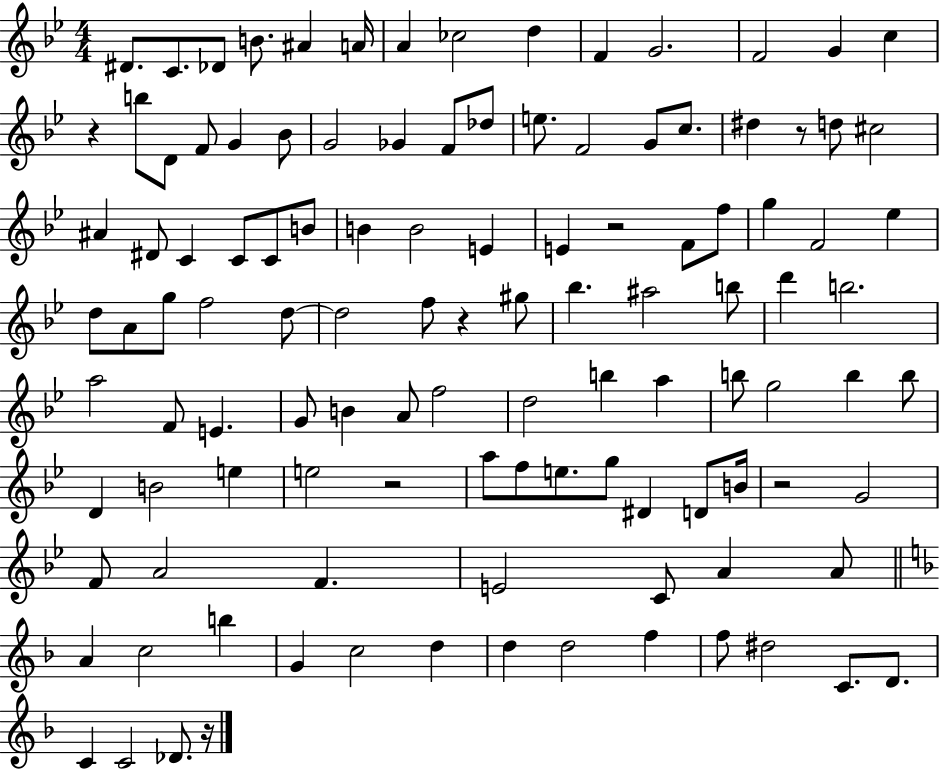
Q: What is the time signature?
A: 4/4